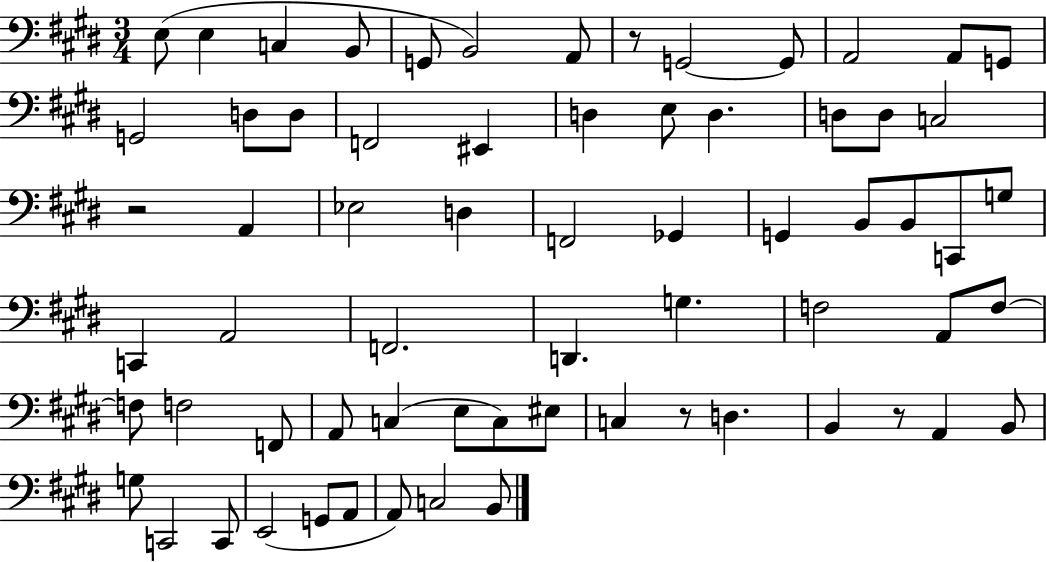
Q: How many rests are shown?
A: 4